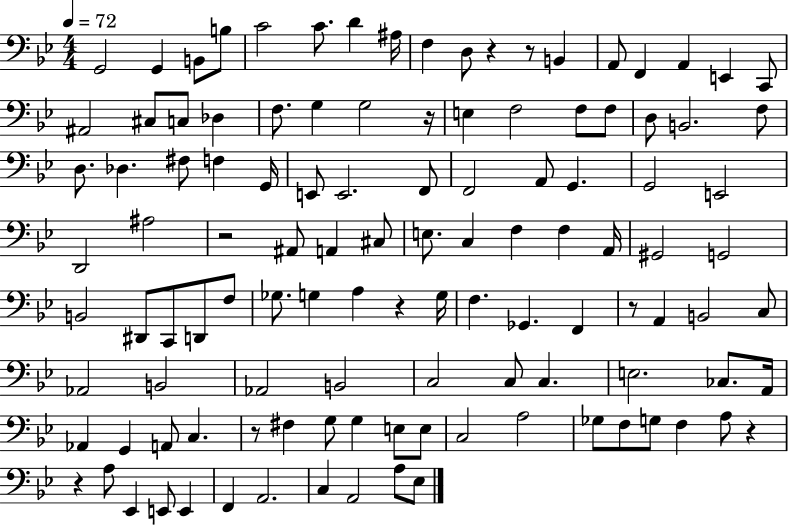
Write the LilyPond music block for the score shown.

{
  \clef bass
  \numericTimeSignature
  \time 4/4
  \key bes \major
  \tempo 4 = 72
  g,2 g,4 b,8 b8 | c'2 c'8. d'4 ais16 | f4 d8 r4 r8 b,4 | a,8 f,4 a,4 e,4 c,8 | \break ais,2 cis8 c8 des4 | f8. g4 g2 r16 | e4 f2 f8 f8 | d8 b,2. f8 | \break d8. des4. fis8 f4 g,16 | e,8 e,2. f,8 | f,2 a,8 g,4. | g,2 e,2 | \break d,2 ais2 | r2 ais,8 a,4 cis8 | e8. c4 f4 f4 a,16 | gis,2 g,2 | \break b,2 dis,8 c,8 d,8 f8 | ges8. g4 a4 r4 g16 | f4. ges,4. f,4 | r8 a,4 b,2 c8 | \break aes,2 b,2 | aes,2 b,2 | c2 c8 c4. | e2. ces8. a,16 | \break aes,4 g,4 a,8 c4. | r8 fis4 g8 g4 e8 e8 | c2 a2 | ges8 f8 g8 f4 a8 r4 | \break r4 a8 ees,4 e,8 e,4 | f,4 a,2. | c4 a,2 a8 ees8 | \bar "|."
}